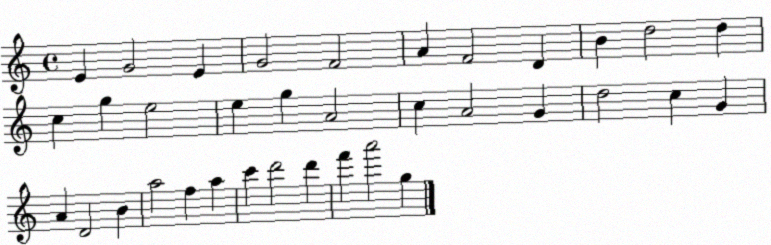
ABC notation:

X:1
T:
M:C
L:1/8
K:C
E2 G4 E2 | G4 F4 | A2 F4 D2 | B2 d4 d2 |
c2 g2 e4 | e2 g2 A4 | c2 A4 G2 | d4 c2 G2 |
A2 D4 B2 | a4 f2 a2 | c'2 d'4 d'2 | f'2 a'4 g2 |]